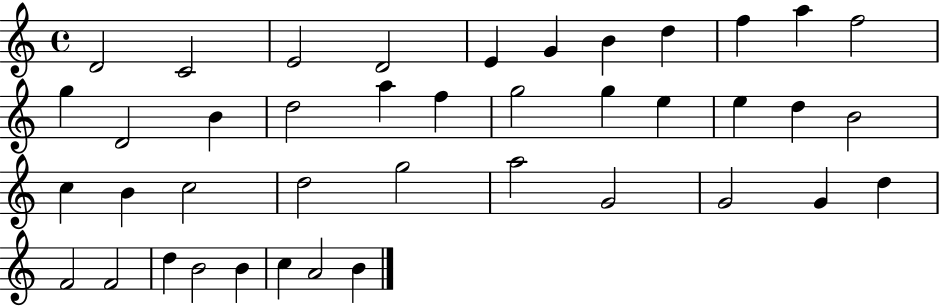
X:1
T:
M:C
L:1/8
K:C
D4 C4 | E4 D4 | E2 G2 B2 d2 | f2 a2 f4 |
g2 D4 B2 | d4 a2 f2 | g4 g2 e2 | e2 d2 B4 |
c2 B2 c4 | d4 g4 | a4 G4 | G4 G2 d2 |
F4 F4 | d2 B4 B2 | c2 A4 B2 |]